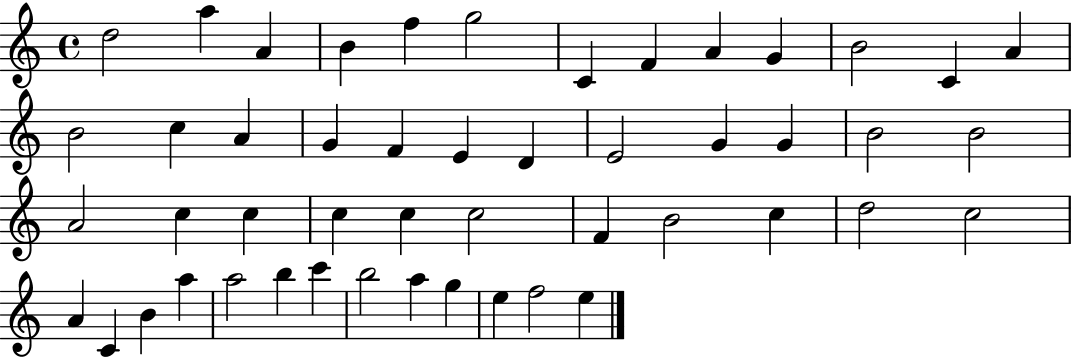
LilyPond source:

{
  \clef treble
  \time 4/4
  \defaultTimeSignature
  \key c \major
  d''2 a''4 a'4 | b'4 f''4 g''2 | c'4 f'4 a'4 g'4 | b'2 c'4 a'4 | \break b'2 c''4 a'4 | g'4 f'4 e'4 d'4 | e'2 g'4 g'4 | b'2 b'2 | \break a'2 c''4 c''4 | c''4 c''4 c''2 | f'4 b'2 c''4 | d''2 c''2 | \break a'4 c'4 b'4 a''4 | a''2 b''4 c'''4 | b''2 a''4 g''4 | e''4 f''2 e''4 | \break \bar "|."
}